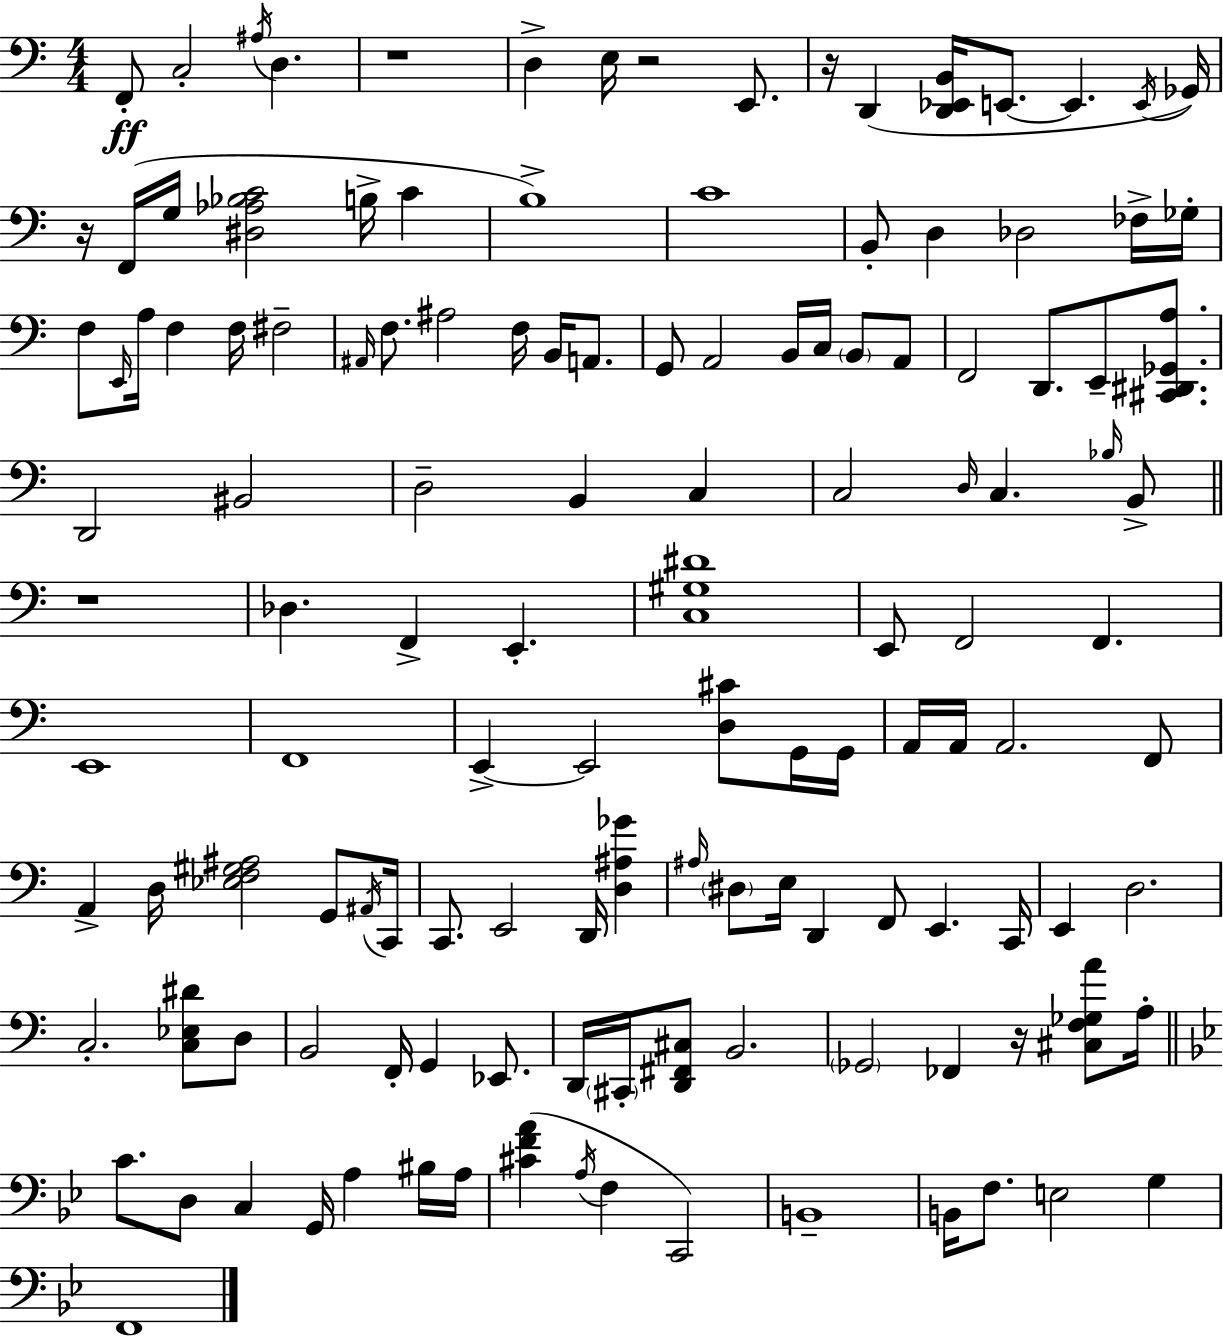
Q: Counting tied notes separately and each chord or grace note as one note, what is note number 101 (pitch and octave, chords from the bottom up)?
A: Eb2